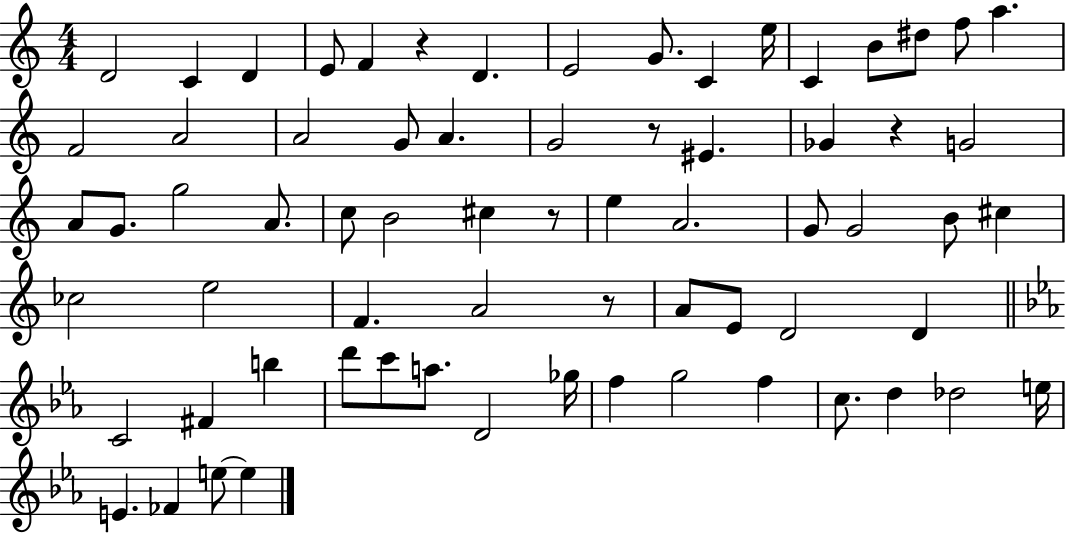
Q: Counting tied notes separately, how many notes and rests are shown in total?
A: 69